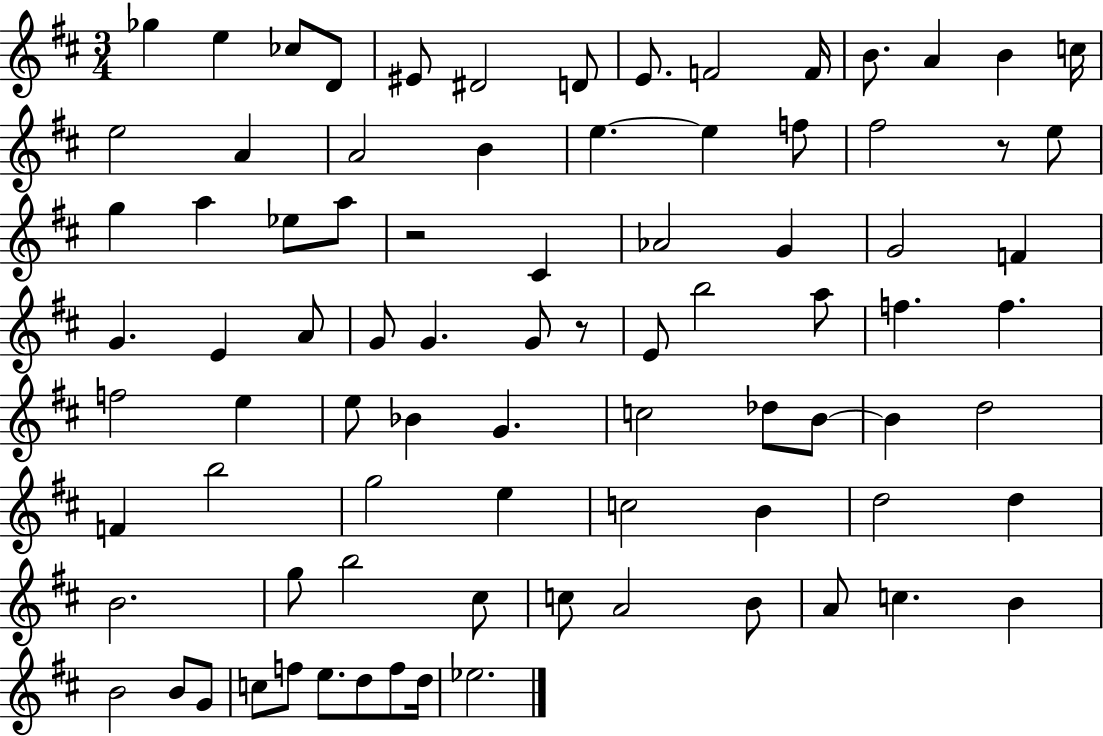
{
  \clef treble
  \numericTimeSignature
  \time 3/4
  \key d \major
  ges''4 e''4 ces''8 d'8 | eis'8 dis'2 d'8 | e'8. f'2 f'16 | b'8. a'4 b'4 c''16 | \break e''2 a'4 | a'2 b'4 | e''4.~ e''4 f''8 | fis''2 r8 e''8 | \break g''4 a''4 ees''8 a''8 | r2 cis'4 | aes'2 g'4 | g'2 f'4 | \break g'4. e'4 a'8 | g'8 g'4. g'8 r8 | e'8 b''2 a''8 | f''4. f''4. | \break f''2 e''4 | e''8 bes'4 g'4. | c''2 des''8 b'8~ | b'4 d''2 | \break f'4 b''2 | g''2 e''4 | c''2 b'4 | d''2 d''4 | \break b'2. | g''8 b''2 cis''8 | c''8 a'2 b'8 | a'8 c''4. b'4 | \break b'2 b'8 g'8 | c''8 f''8 e''8. d''8 f''8 d''16 | ees''2. | \bar "|."
}